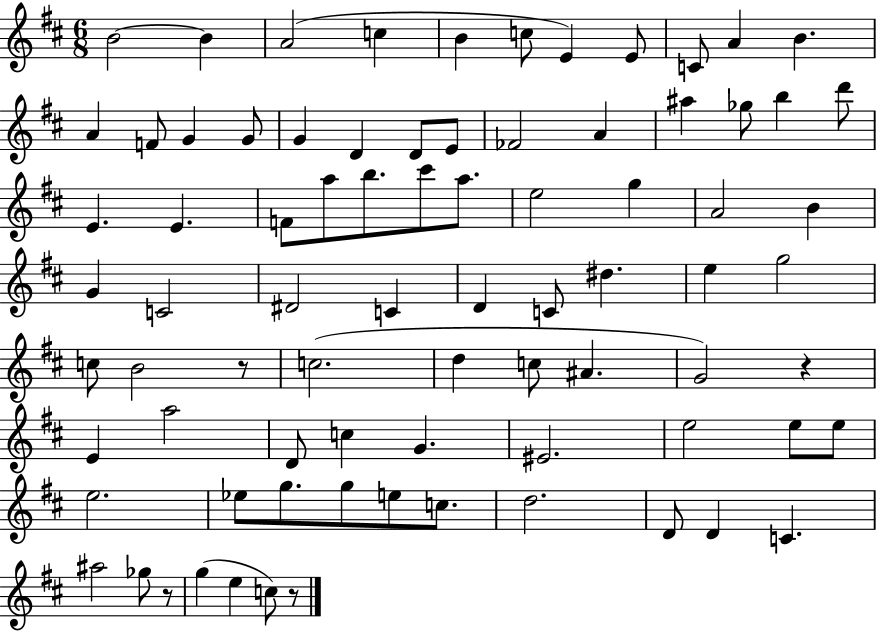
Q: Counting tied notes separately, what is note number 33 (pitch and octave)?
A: E5